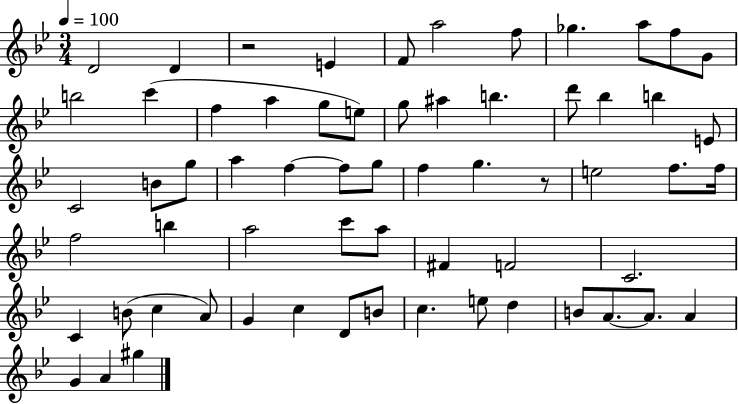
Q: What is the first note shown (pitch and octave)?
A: D4